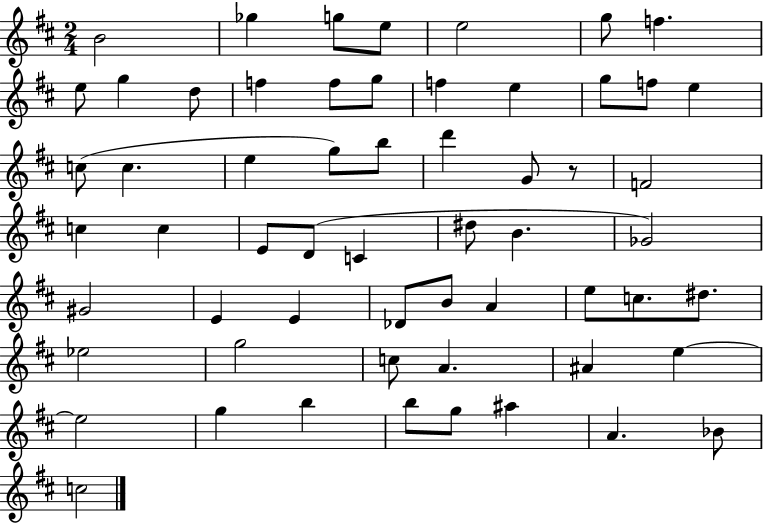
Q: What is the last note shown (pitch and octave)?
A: C5